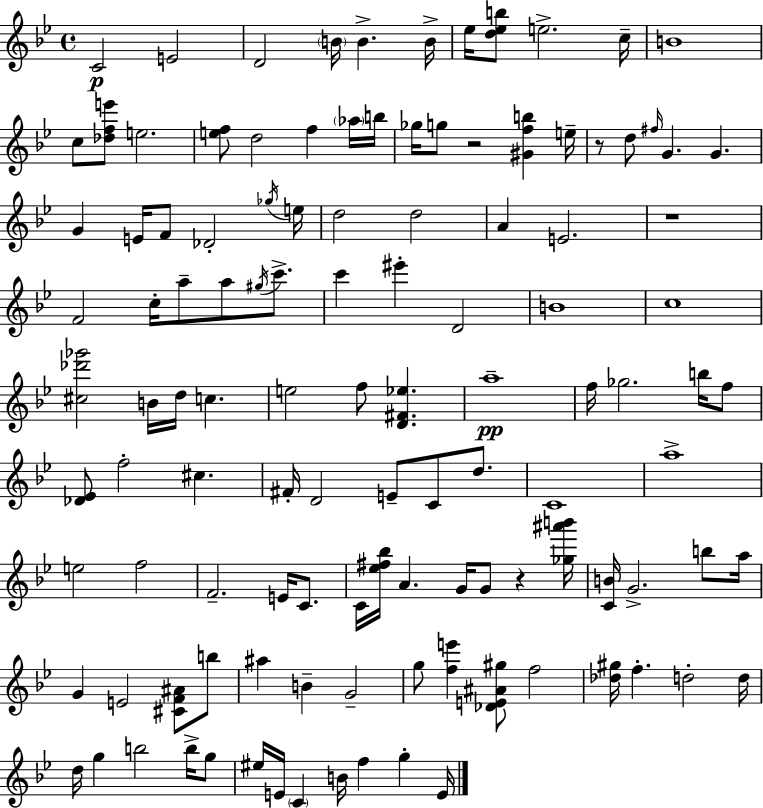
{
  \clef treble
  \time 4/4
  \defaultTimeSignature
  \key g \minor
  c'2\p e'2 | d'2 \parenthesize b'16 b'4.-> b'16-> | ees''16 <d'' ees'' b''>8 e''2.-> c''16-- | b'1 | \break c''8 <des'' f'' e'''>8 e''2. | <e'' f''>8 d''2 f''4 \parenthesize aes''16 b''16 | ges''16 g''8 r2 <gis' f'' b''>4 e''16-- | r8 d''8 \grace { fis''16 } g'4. g'4. | \break g'4 e'16 f'8 des'2-. \acciaccatura { ges''16 } e''16 | d''2 d''2 | a'4 e'2. | r1 | \break f'2 c''16-. a''8-- a''8 \acciaccatura { gis''16 } c'''8.-> | c'''4 eis'''4-. d'2 | b'1 | c''1 | \break <cis'' des''' ges'''>2 b'16 d''16 c''4. | e''2 f''8 <d' fis' ees''>4. | a''1--\pp | f''16 ges''2. b''16 f''8 | \break <des' ees'>8 f''2-. cis''4. | fis'16-. d'2 e'8-- c'8 d''8. | c'1 | a''1-> | \break e''2 f''2 | f'2.-- e'16 c'8. | c'16 <ees'' fis'' bes''>16 a'4. g'16 g'8 r4 <ges'' ais''' b'''>16 | <c' b'>16 g'2.-> b''8 a''16 | \break g'4 e'2 <cis' f' ais'>8 b''8 | ais''4 b'4-- g'2-- | g''8 <f'' e'''>4 <des' e' ais' gis''>8 f''2 | <des'' gis''>16 f''4.-. d''2-. d''16 | \break d''16 g''4 b''2 b''16-> g''8 | eis''16 e'16 \parenthesize c'4 b'16 f''4 g''4-. e'16 | \bar "|."
}